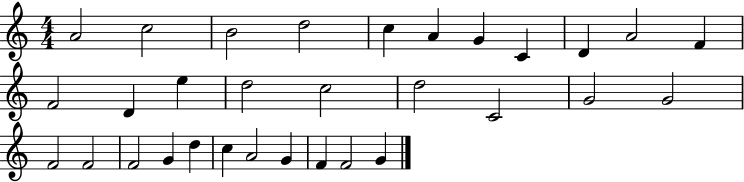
A4/h C5/h B4/h D5/h C5/q A4/q G4/q C4/q D4/q A4/h F4/q F4/h D4/q E5/q D5/h C5/h D5/h C4/h G4/h G4/h F4/h F4/h F4/h G4/q D5/q C5/q A4/h G4/q F4/q F4/h G4/q